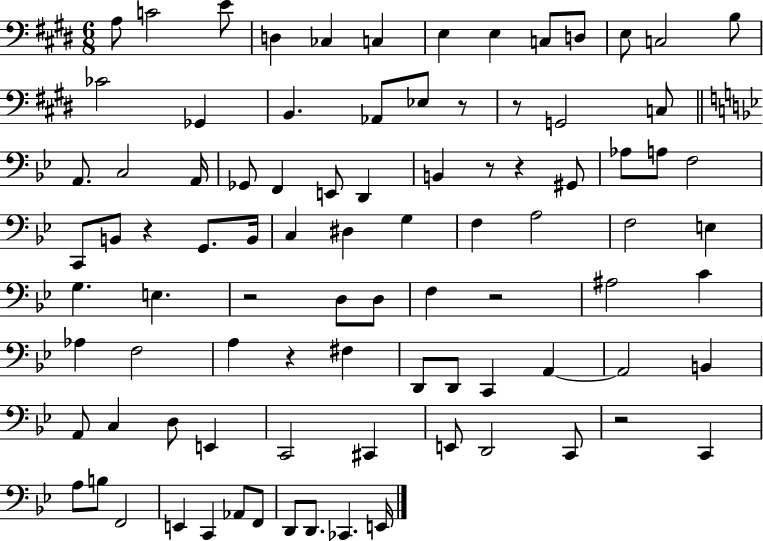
A3/e C4/h E4/e D3/q Cb3/q C3/q E3/q E3/q C3/e D3/e E3/e C3/h B3/e Cb4/h Gb2/q B2/q. Ab2/e Eb3/e R/e R/e G2/h C3/e A2/e. C3/h A2/s Gb2/e F2/q E2/e D2/q B2/q R/e R/q G#2/e Ab3/e A3/e F3/h C2/e B2/e R/q G2/e. B2/s C3/q D#3/q G3/q F3/q A3/h F3/h E3/q G3/q. E3/q. R/h D3/e D3/e F3/q R/h A#3/h C4/q Ab3/q F3/h A3/q R/q F#3/q D2/e D2/e C2/q A2/q A2/h B2/q A2/e C3/q D3/e E2/q C2/h C#2/q E2/e D2/h C2/e R/h C2/q A3/e B3/e F2/h E2/q C2/q Ab2/e F2/e D2/e D2/e. Cb2/q. E2/s